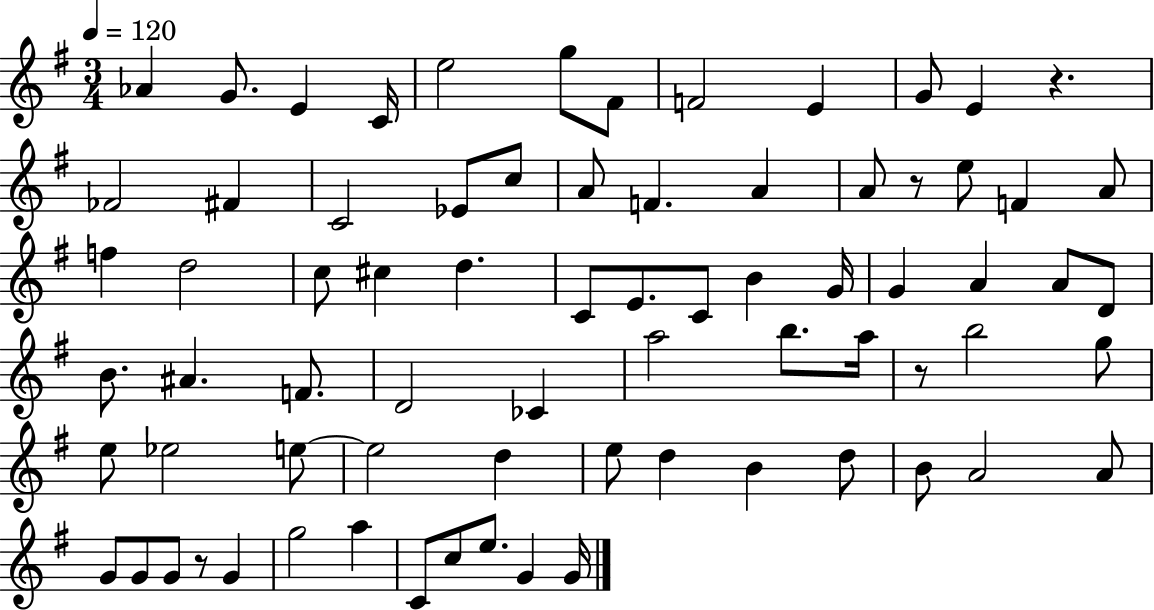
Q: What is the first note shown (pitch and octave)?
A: Ab4